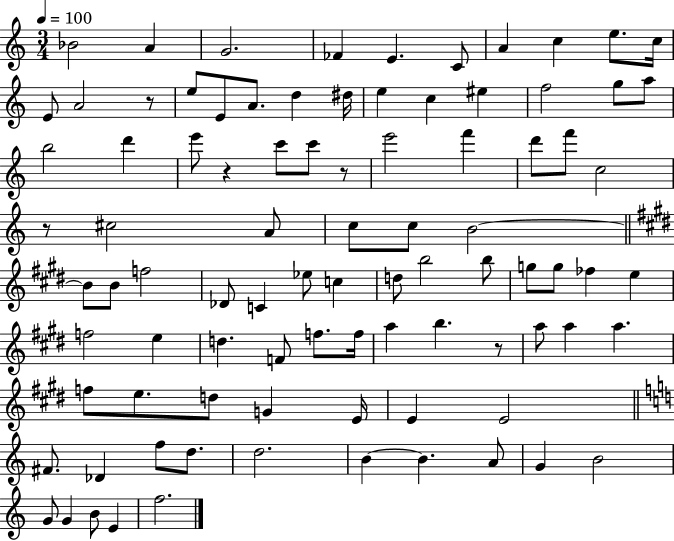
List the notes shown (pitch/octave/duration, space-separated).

Bb4/h A4/q G4/h. Fb4/q E4/q. C4/e A4/q C5/q E5/e. C5/s E4/e A4/h R/e E5/e E4/e A4/e. D5/q D#5/s E5/q C5/q E#5/q F5/h G5/e A5/e B5/h D6/q E6/e R/q C6/e C6/e R/e E6/h F6/q D6/e F6/e C5/h R/e C#5/h A4/e C5/e C5/e B4/h B4/e B4/e F5/h Db4/e C4/q Eb5/e C5/q D5/e B5/h B5/e G5/e G5/e Fb5/q E5/q F5/h E5/q D5/q. F4/e F5/e. F5/s A5/q B5/q. R/e A5/e A5/q A5/q. F5/e E5/e. D5/e G4/q E4/s E4/q E4/h F#4/e. Db4/q F5/e D5/e. D5/h. B4/q B4/q. A4/e G4/q B4/h G4/e G4/q B4/e E4/q F5/h.